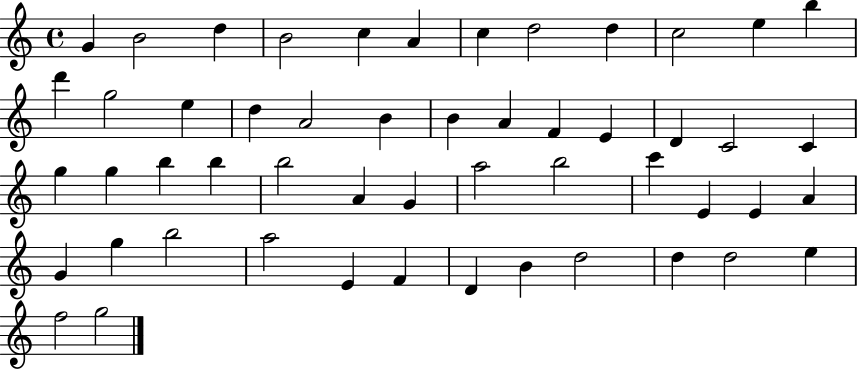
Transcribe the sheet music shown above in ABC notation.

X:1
T:
M:C
L:1/8
K:C
G2 B4 d2 | B4 c2 A2 | c2 d4 d2 | c4 e2 b2 |
d'2 g4 e2 | d2 A4 B2 | B2 A2 F2 E2 | D2 C4 C2 |
g2 g2 b2 b2 | b4 A2 G2 | a4 b4 | c'2 E2 E2 A2 |
G2 g2 b4 | a4 E2 F2 | D2 B2 d4 | d2 d4 e2 |
f4 g4 |]